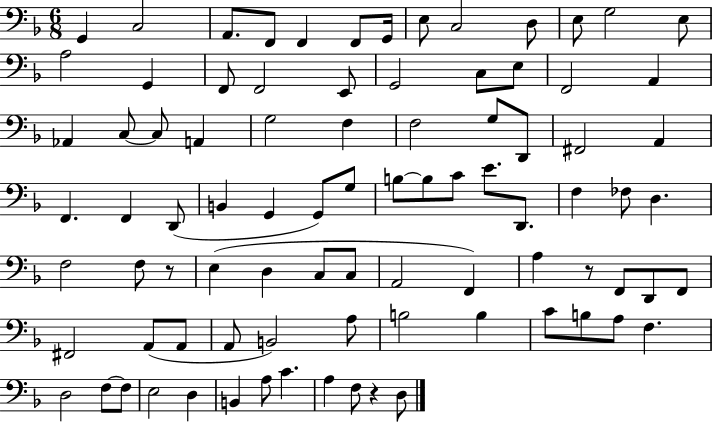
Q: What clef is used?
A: bass